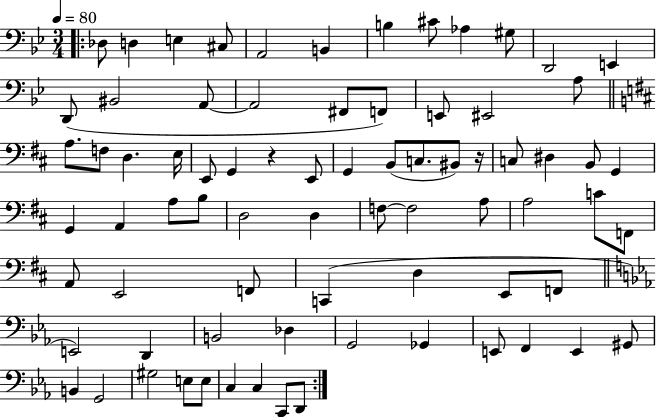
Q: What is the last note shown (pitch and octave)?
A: D2